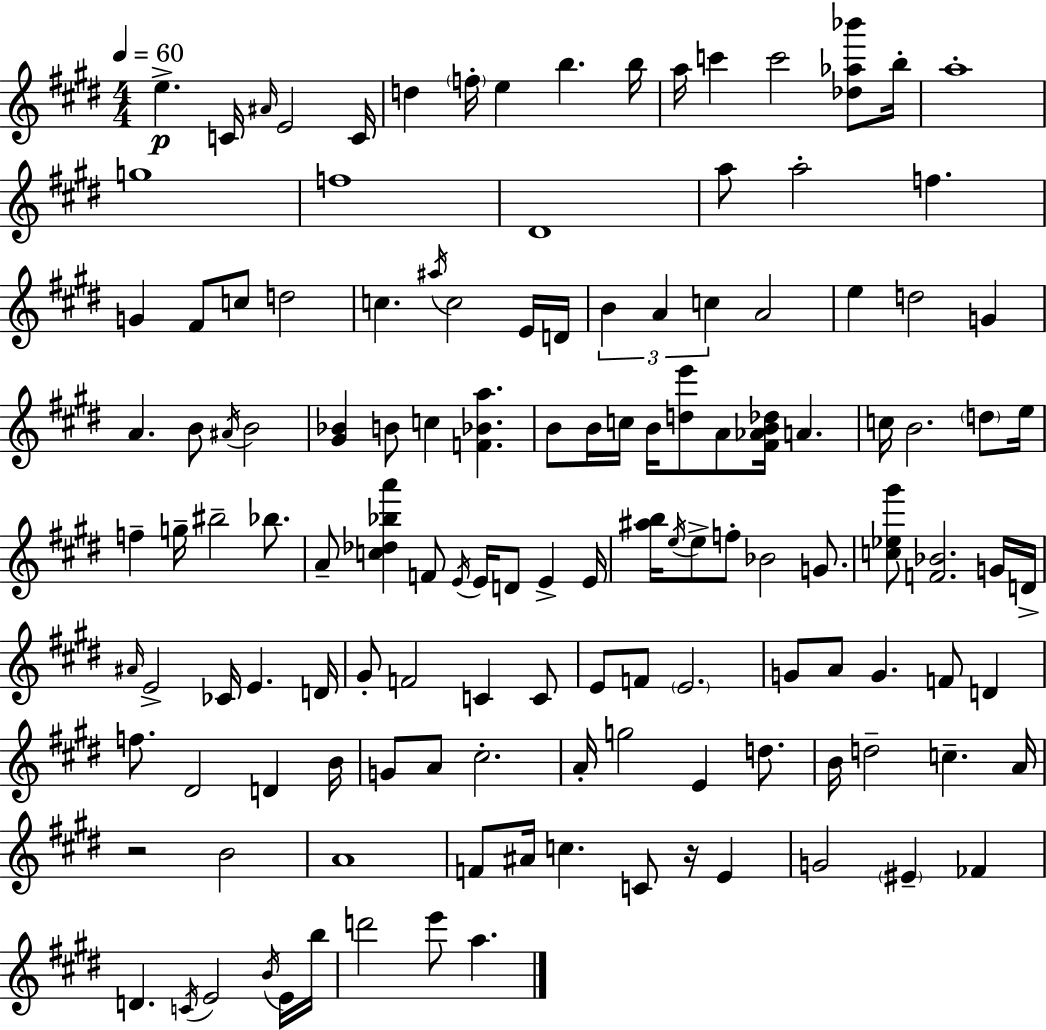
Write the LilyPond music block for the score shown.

{
  \clef treble
  \numericTimeSignature
  \time 4/4
  \key e \major
  \tempo 4 = 60
  e''4.->\p c'16 \grace { ais'16 } e'2 c'16 | d''4 \parenthesize f''16-. e''4 b''4. b''16 | a''16 c'''4 c'''2 <des'' aes'' bes'''>8 b''16-. | a''1-. | \break g''1 | f''1 | dis'1 | a''8 a''2-. f''4. | \break g'4 fis'8 c''8 d''2 | c''4. \acciaccatura { ais''16 } c''2 e'16 d'16 | \tuplet 3/2 { b'4 a'4 c''4 } a'2 | e''4 d''2 g'4 | \break a'4. b'8 \acciaccatura { ais'16 } b'2 | <gis' bes'>4 b'8 c''4 <f' bes' a''>4. | b'8 b'16 c''16 b'16 <d'' e'''>8 a'8 <fis' aes' b' des''>16 a'4. | c''16 b'2. \parenthesize d''8 e''16 | \break f''4-- g''16-- bis''2-- bes''8. | a'8-- <c'' des'' bes'' a'''>4 f'8 \acciaccatura { e'16 } e'16 d'8 e'4-> e'16 | <ais'' b''>16 \acciaccatura { e''16 } e''8-> f''8-. bes'2 g'8. | <c'' ees'' gis'''>8 <f' bes'>2. g'16 d'16-> | \break \grace { ais'16 } e'2-> ces'16 e'4. d'16 | gis'8-. f'2 c'4 c'8 | e'8 f'8 \parenthesize e'2. | g'8 a'8 g'4. f'8 d'4 | \break f''8. dis'2 d'4 b'16 | g'8 a'8 cis''2.-. | a'16-. g''2 e'4 d''8. | b'16 d''2-- c''4.-- a'16 | \break r2 b'2 | a'1 | f'8 ais'16 c''4. c'8 r16 e'4 | g'2 \parenthesize eis'4-- fes'4 | \break d'4. \acciaccatura { c'16 } e'2 \acciaccatura { b'16 } e'16 b''16 | d'''2 e'''8 a''4. | \bar "|."
}